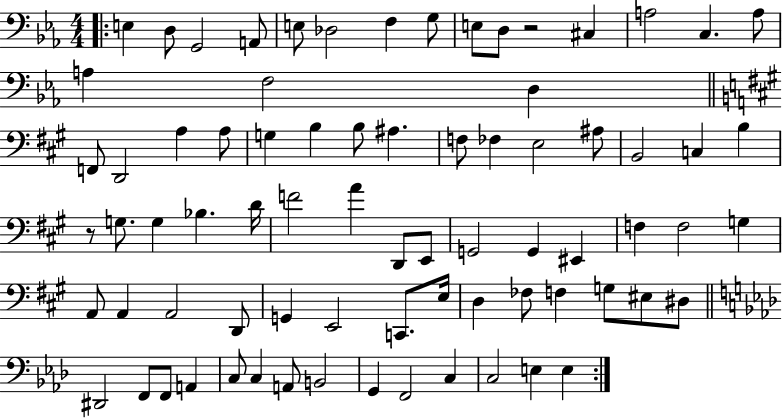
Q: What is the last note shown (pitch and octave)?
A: E3